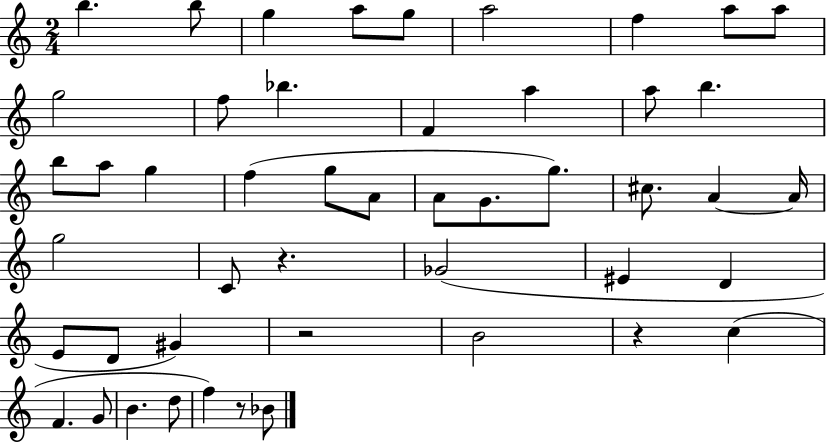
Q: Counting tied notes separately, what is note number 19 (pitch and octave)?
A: G5